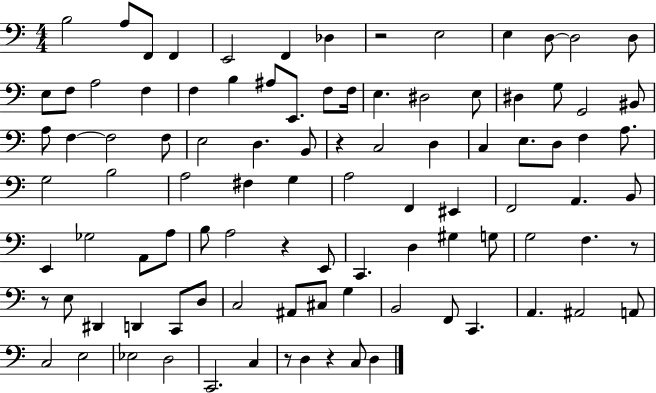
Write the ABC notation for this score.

X:1
T:
M:4/4
L:1/8
K:C clef=bass
B,4 A, F,, F,,2 | E,,4 F,,2 _D,2 | z4 E,4 | E,2 D,- D,4 D, |
E, F, A,4 F,2 | F,2 B,2 ^A, E,,3/2 F, F,/2 | E,3 ^D,4 E, | ^D,2 G, G,,4 ^B,, |
A, F,2- F,4 F, | E,4 D,3 B,, | z2 C,4 D,2 | C,2 E,3/2 D, F,2 A,3/2 |
G,4 B,4 | A,4 ^F,2 G,2 | A,4 F,,2 ^E,,2 | F,,4 A,,3 B,, |
E,,2 _G,4 A,, A, | B, A,4 z2 E,, | C,,3 D,2 ^G,2 =G, | G,4 F,3 z |
z E, ^D,,2 =D,,2 C,, =D, | C,4 ^A,, ^C, G,2 | B,,4 F,, C,,3 | A,,3 ^A,,4 =A,, |
C,4 E,4 | _E,4 D,4 | C,,6 C,2 | z D,2 z2 C, D,2 |]